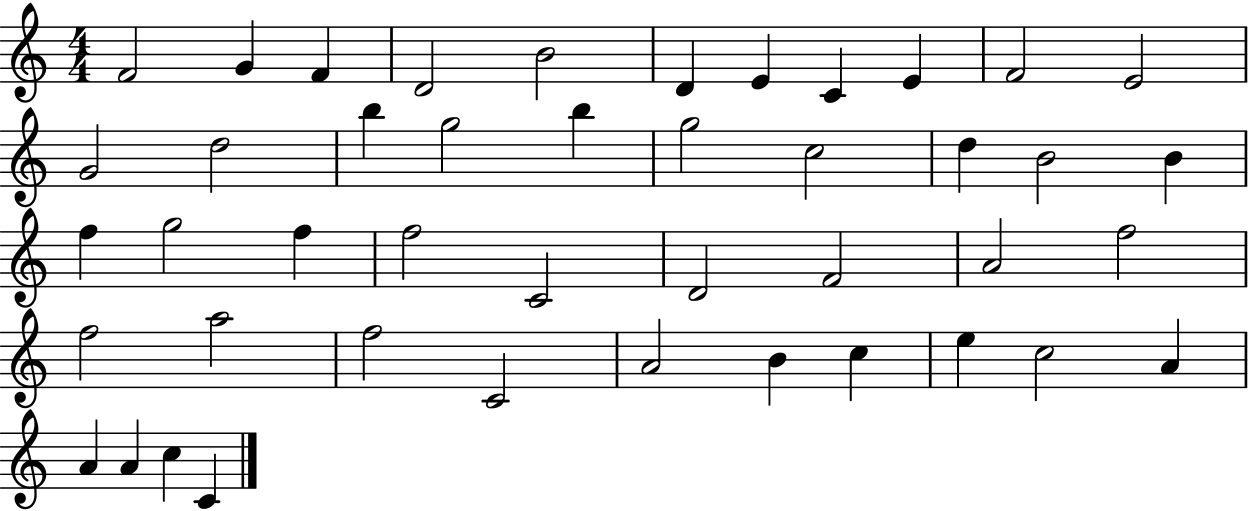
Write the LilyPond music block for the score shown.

{
  \clef treble
  \numericTimeSignature
  \time 4/4
  \key c \major
  f'2 g'4 f'4 | d'2 b'2 | d'4 e'4 c'4 e'4 | f'2 e'2 | \break g'2 d''2 | b''4 g''2 b''4 | g''2 c''2 | d''4 b'2 b'4 | \break f''4 g''2 f''4 | f''2 c'2 | d'2 f'2 | a'2 f''2 | \break f''2 a''2 | f''2 c'2 | a'2 b'4 c''4 | e''4 c''2 a'4 | \break a'4 a'4 c''4 c'4 | \bar "|."
}